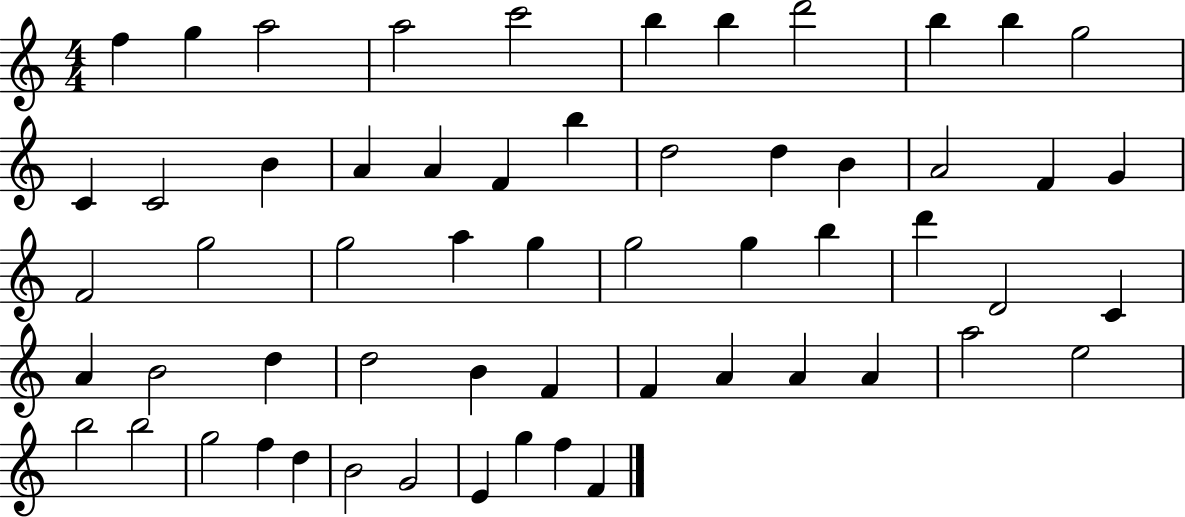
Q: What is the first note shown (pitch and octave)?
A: F5